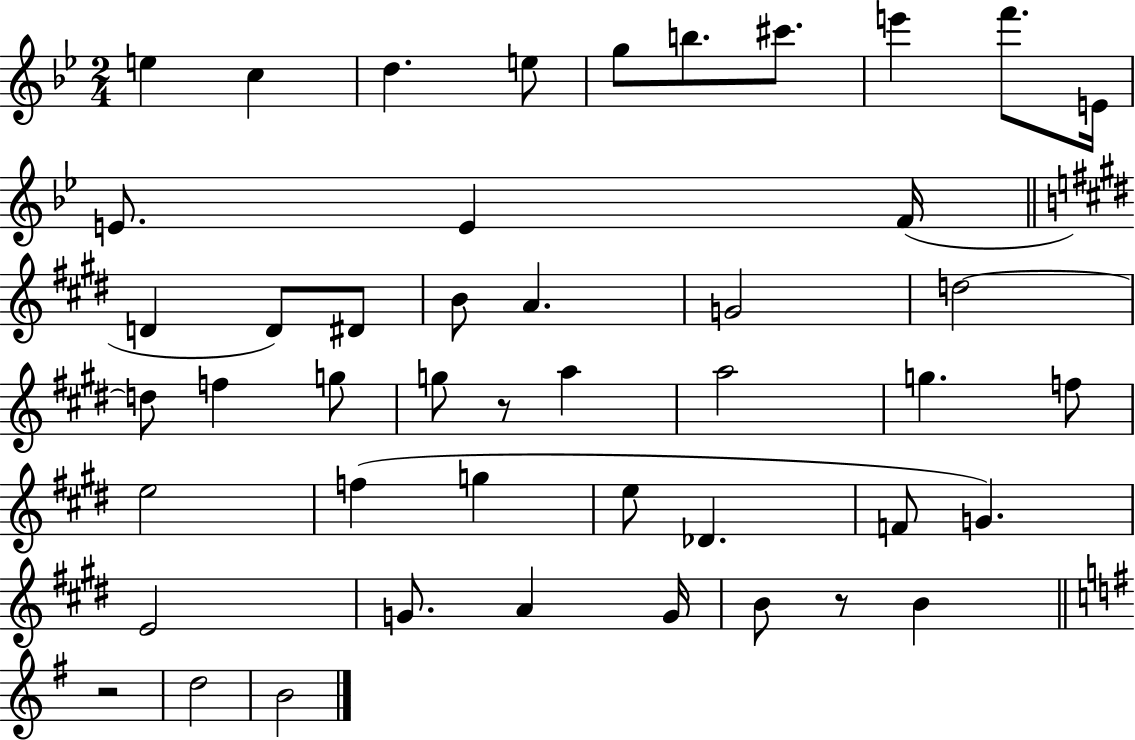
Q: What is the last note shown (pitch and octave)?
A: B4